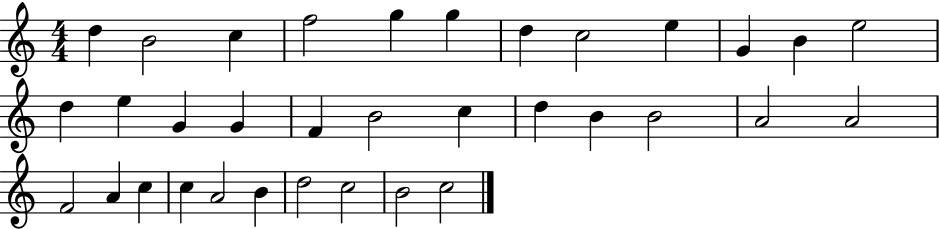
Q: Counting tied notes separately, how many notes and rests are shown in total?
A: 34